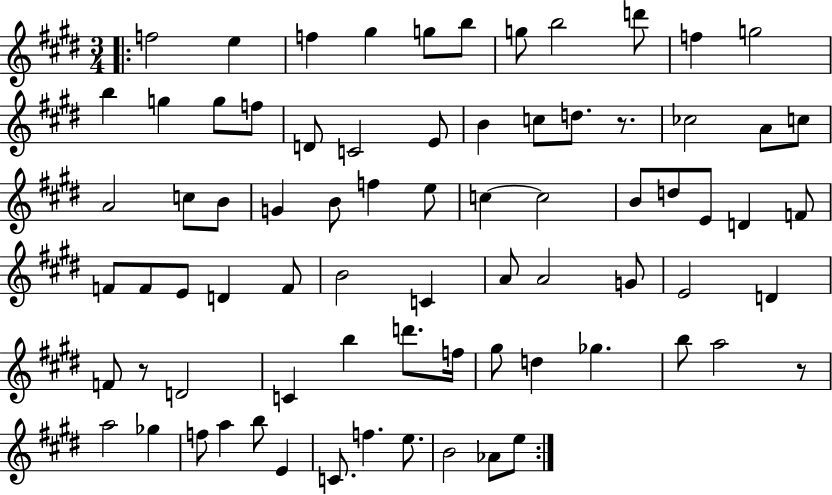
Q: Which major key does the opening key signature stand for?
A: E major